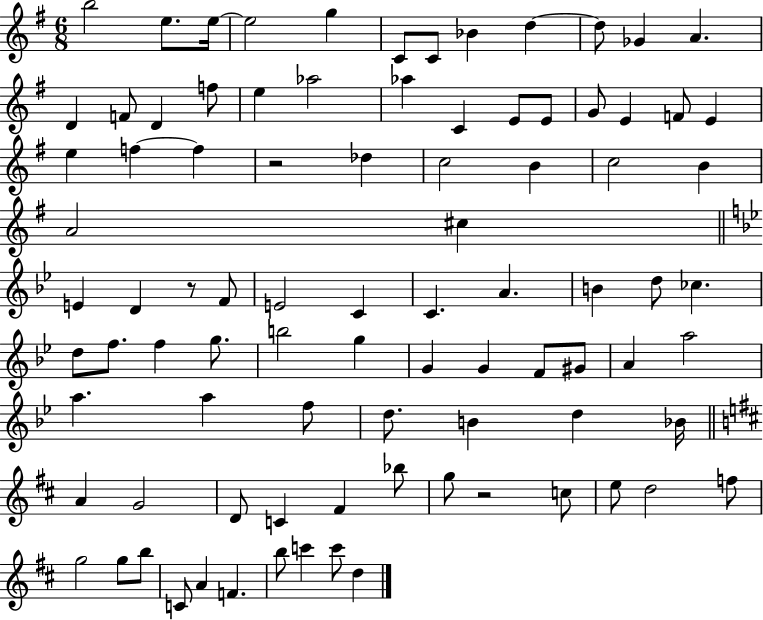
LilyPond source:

{
  \clef treble
  \numericTimeSignature
  \time 6/8
  \key g \major
  b''2 e''8. e''16~ | e''2 g''4 | c'8 c'8 bes'4 d''4~ | d''8 ges'4 a'4. | \break d'4 f'8 d'4 f''8 | e''4 aes''2 | aes''4 c'4 e'8 e'8 | g'8 e'4 f'8 e'4 | \break e''4 f''4~ f''4 | r2 des''4 | c''2 b'4 | c''2 b'4 | \break a'2 cis''4 | \bar "||" \break \key g \minor e'4 d'4 r8 f'8 | e'2 c'4 | c'4. a'4. | b'4 d''8 ces''4. | \break d''8 f''8. f''4 g''8. | b''2 g''4 | g'4 g'4 f'8 gis'8 | a'4 a''2 | \break a''4. a''4 f''8 | d''8. b'4 d''4 bes'16 | \bar "||" \break \key d \major a'4 g'2 | d'8 c'4 fis'4 bes''8 | g''8 r2 c''8 | e''8 d''2 f''8 | \break g''2 g''8 b''8 | c'8 a'4 f'4. | b''8 c'''4 c'''8 d''4 | \bar "|."
}